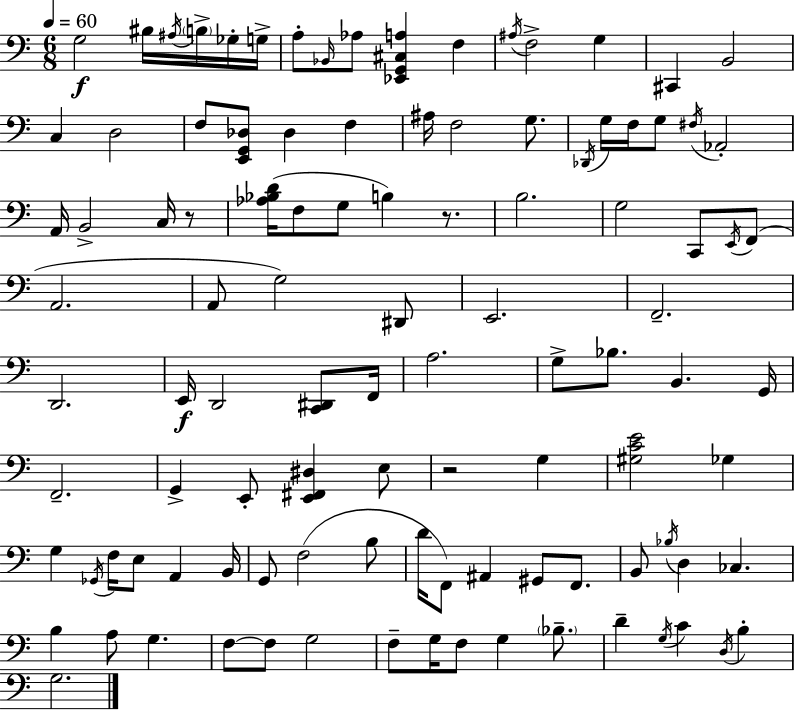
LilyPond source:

{
  \clef bass
  \numericTimeSignature
  \time 6/8
  \key a \minor
  \tempo 4 = 60
  g2\f bis16 \acciaccatura { ais16 } \parenthesize b16-> ges16-. g16-> | a8-. \grace { bes,16 } aes8 <ees, g, cis a>4 f4 | \acciaccatura { ais16 } f2-> g4 | cis,4 b,2 | \break c4 d2 | f8 <e, g, des>8 des4 f4 | ais16 f2 g8. | \acciaccatura { des,16 } g16 f16 g8 \acciaccatura { fis16 } aes,2-. | \break a,16 b,2-> c16 r8 | <aes bes d'>16( f8 g8 b4) r8. | b2. | g2 c,8 \acciaccatura { e,16 }( f,8 | \break a,2. | a,8 g2) dis,8 | e,2. | f,2.-- | \break d,2. | e,16\f d,2 <c, dis,>8 f,16 | a2. | g8-> bes8. b,4. g,16 | \break f,2.-- | g,4-> e,8-. <e, fis, dis>4 e8 | r2 g4 | <gis c' e'>2 ges4 | \break g4 \acciaccatura { ges,16 } f16 e8 a,4 b,16 | g,8 f2( b8 | d'16 f,8) ais,4 gis,8 f,8. | b,8 \acciaccatura { bes16 } d4 ces4. | \break b4 a8 g4. | f8~ f8 g2 | f8-- g16 f8 g4 \parenthesize bes8.-- | d'4-- \acciaccatura { g16 } c'4 \acciaccatura { d16 } b4-. | \break g2. | \bar "|."
}